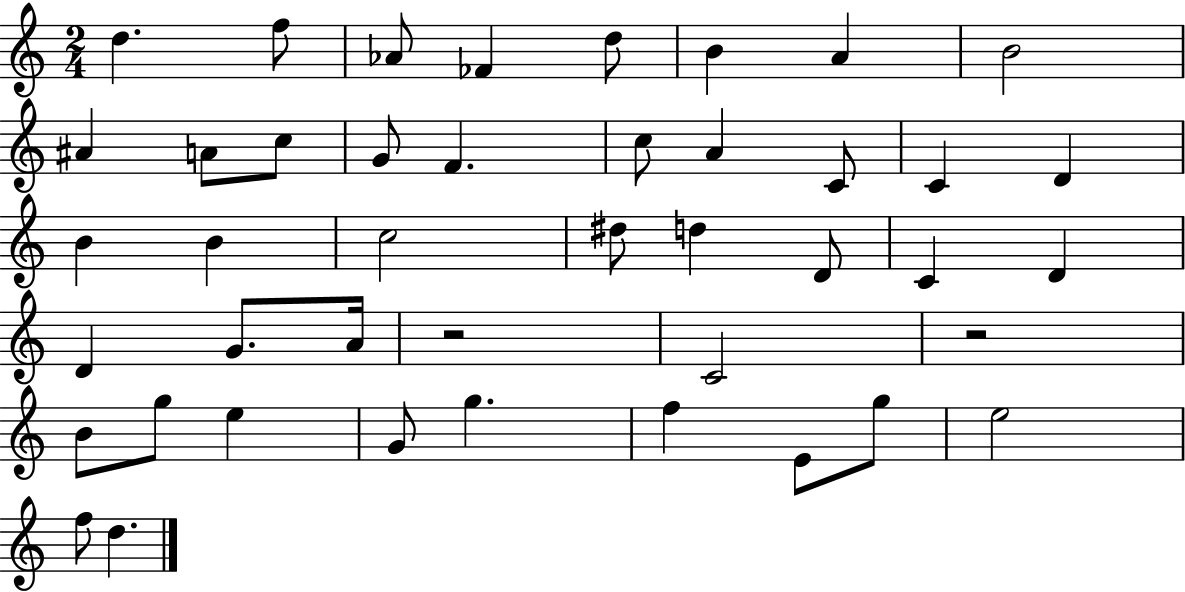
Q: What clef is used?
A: treble